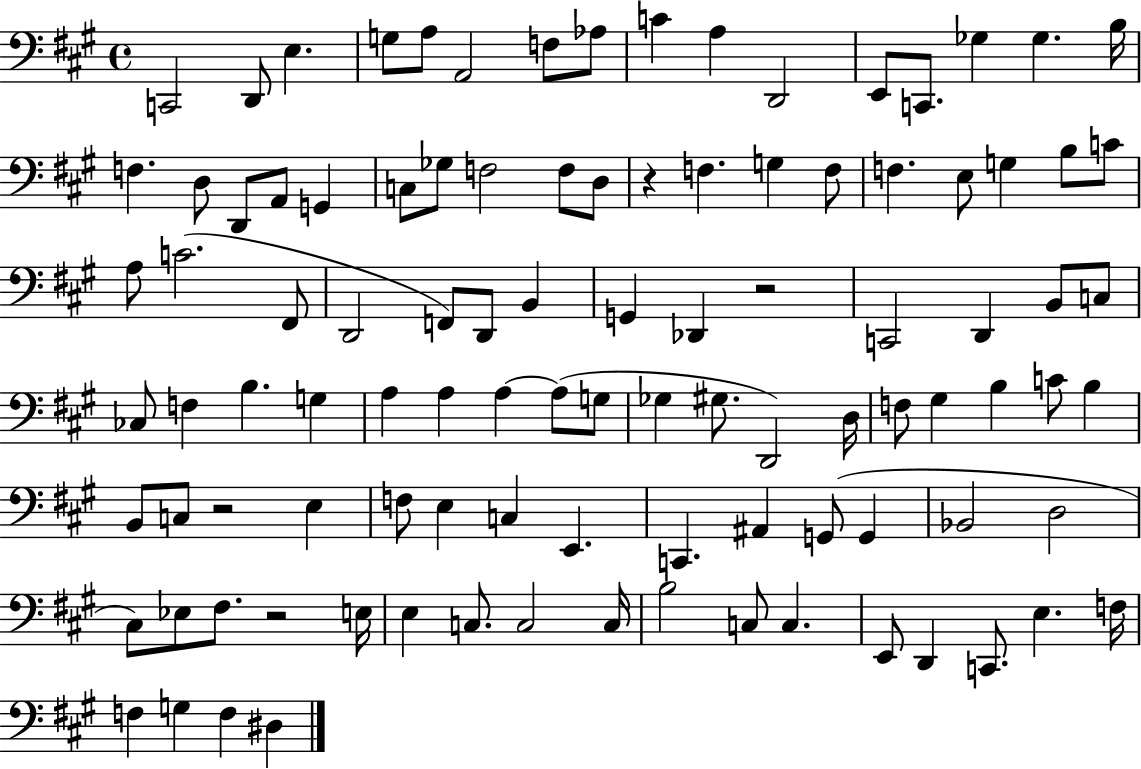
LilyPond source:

{
  \clef bass
  \time 4/4
  \defaultTimeSignature
  \key a \major
  c,2 d,8 e4. | g8 a8 a,2 f8 aes8 | c'4 a4 d,2 | e,8 c,8. ges4 ges4. b16 | \break f4. d8 d,8 a,8 g,4 | c8 ges8 f2 f8 d8 | r4 f4. g4 f8 | f4. e8 g4 b8 c'8 | \break a8 c'2.( fis,8 | d,2 f,8) d,8 b,4 | g,4 des,4 r2 | c,2 d,4 b,8 c8 | \break ces8 f4 b4. g4 | a4 a4 a4~ a8( g8 | ges4 gis8. d,2) d16 | f8 gis4 b4 c'8 b4 | \break b,8 c8 r2 e4 | f8 e4 c4 e,4. | c,4. ais,4 g,8( g,4 | bes,2 d2 | \break cis8) ees8 fis8. r2 e16 | e4 c8. c2 c16 | b2 c8 c4. | e,8 d,4 c,8. e4. f16 | \break f4 g4 f4 dis4 | \bar "|."
}